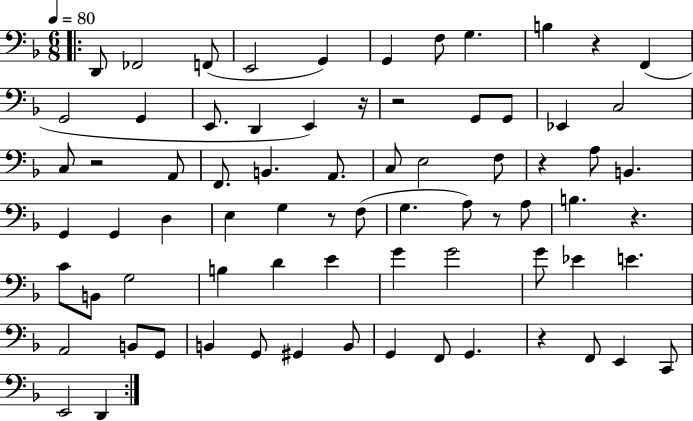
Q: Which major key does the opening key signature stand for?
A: F major